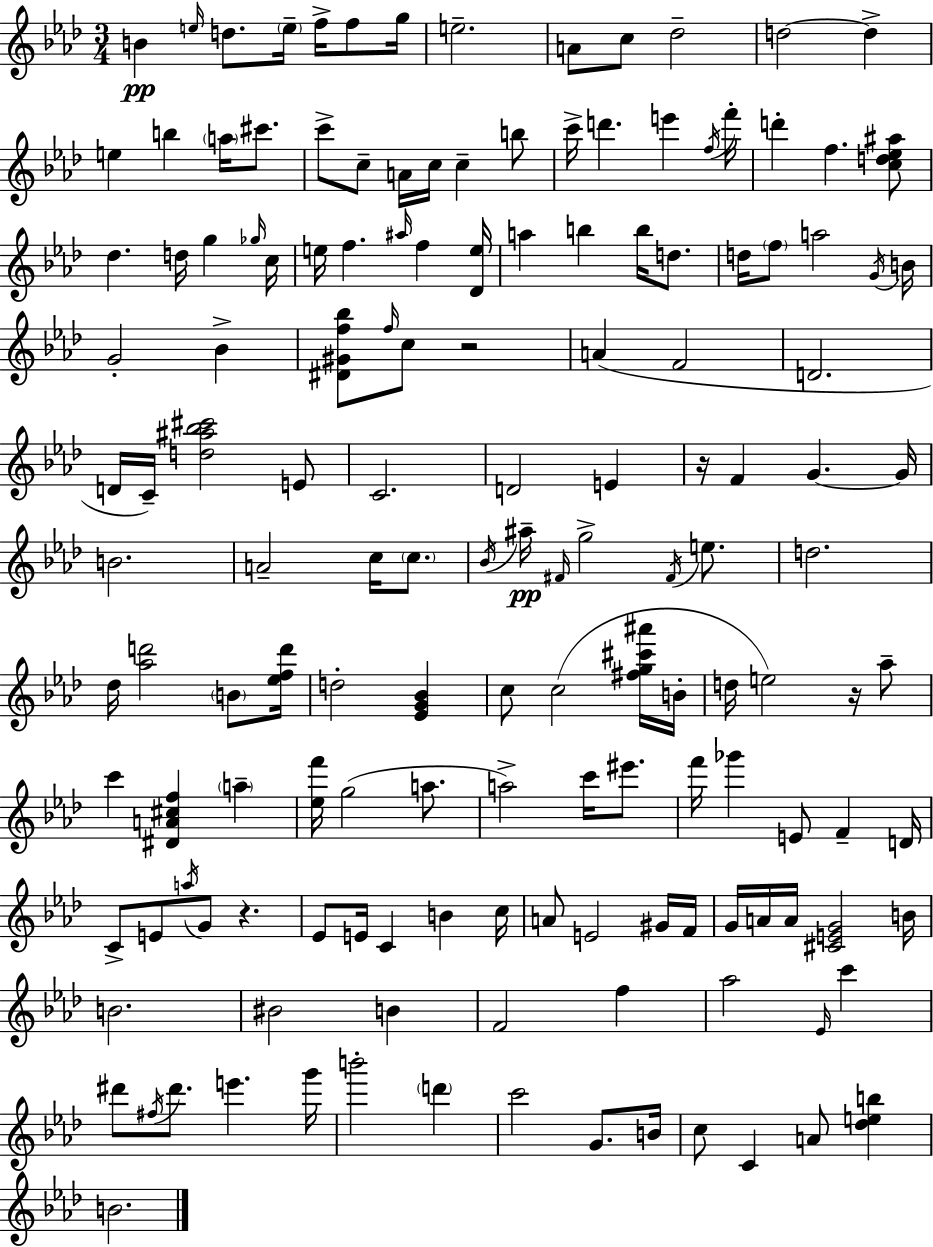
{
  \clef treble
  \numericTimeSignature
  \time 3/4
  \key aes \major
  b'4\pp \grace { e''16 } d''8. \parenthesize e''16-- f''16-> f''8 g''16 | e''2.-- | a'8 c''8 des''2-- | d''2~ d''4-> | \break e''4 b''4 \parenthesize a''16 cis'''8. | c'''8-> c''8-- a'16 c''16 c''4-- b''8 | c'''16-> d'''4. e'''4 \acciaccatura { f''16 } f'''16-. | d'''4-. f''4. <c'' d'' ees'' ais''>8 | \break des''4. d''16 g''4 \grace { ges''16 } c''16 | e''16 f''4. \grace { ais''16 } f''4 <des' e''>16 | a''4 b''4 b''16 d''8. | d''16 \parenthesize f''8 a''2 \acciaccatura { g'16 } b'16 | \break g'2-. bes'4-> | <dis' gis' f'' bes''>8 \grace { f''16 } c''8 r2 | a'4( f'2 | d'2. | \break d'16 c'16--) <d'' ais'' bes'' cis'''>2 e'8 | c'2. | d'2 e'4 | r16 f'4 g'4.~ g'16 | \break b'2. | a'2-- c''16 \parenthesize c''8. | \acciaccatura { bes'16 } ais''16--\pp \grace { fis'16 } g''2-> \acciaccatura { fis'16 } e''8. | d''2. | \break des''16 <aes'' d'''>2 \parenthesize b'8 <ees'' f'' d'''>16 | d''2-. <ees' g' bes'>4 | c''8 c''2( <fis'' g'' cis''' ais'''>16 b'16-. | d''16 e''2) r16 aes''8-- | \break c'''4 <dis' a' cis'' f''>4 \parenthesize a''4-- | <ees'' f'''>16 g''2( a''8. | a''2->) c'''16 eis'''8. | f'''16 ges'''4 e'8 f'4-- d'16 | \break c'8-> e'8 \acciaccatura { a''16 } g'8 r4. | ees'8 e'16 c'4 b'4 c''16 | a'8 e'2 gis'16 f'16 | g'16 a'16 a'16 <cis' e' g'>2 b'16 | \break b'2. | bis'2 b'4 | f'2 f''4 | aes''2 \grace { ees'16 } c'''4 | \break dis'''8 \acciaccatura { fis''16 } dis'''8. e'''4. g'''16 | b'''2-. \parenthesize d'''4 | c'''2 g'8. b'16 | c''8 c'4 a'8 <des'' e'' b''>4 | \break b'2. | \bar "|."
}